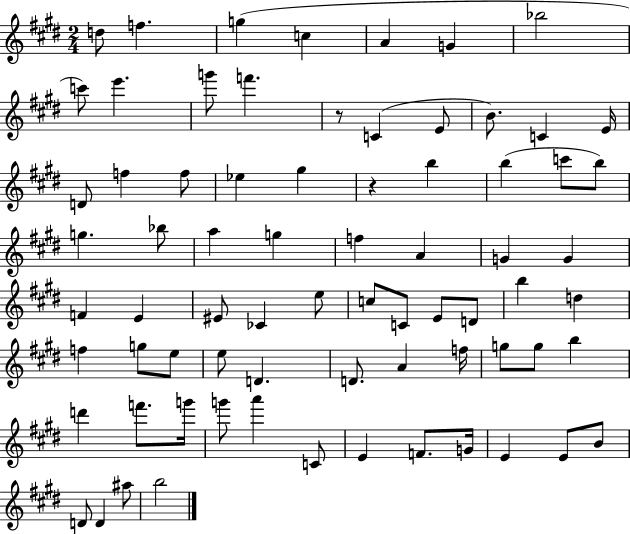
X:1
T:
M:2/4
L:1/8
K:E
=d =f3 | (=g2 =c2 | A2 =G2 | _b4 |
=c') e'3 | =g' =f'3 | z (=C2 E | B3/2) =C2 E/2 |
=D =f2 =f | _e2 g2 | z2 b2 | (b2 =c' b) |
=g3 _b | a2 =g2 | =f2 A2 | =G2 =G2 |
=F2 E2 | ^E _C2 =e | =c =C E =D | b2 =d2 |
=f2 =g e | e =D3 | =D3/2 A2 =f/2 | =g =g b2 |
=d'2 =f'3/2 =g'/2 | =g' a'2 =C | E2 =F3/2 =G/2 | E2 E B |
=D =D2 ^a | b4 |]